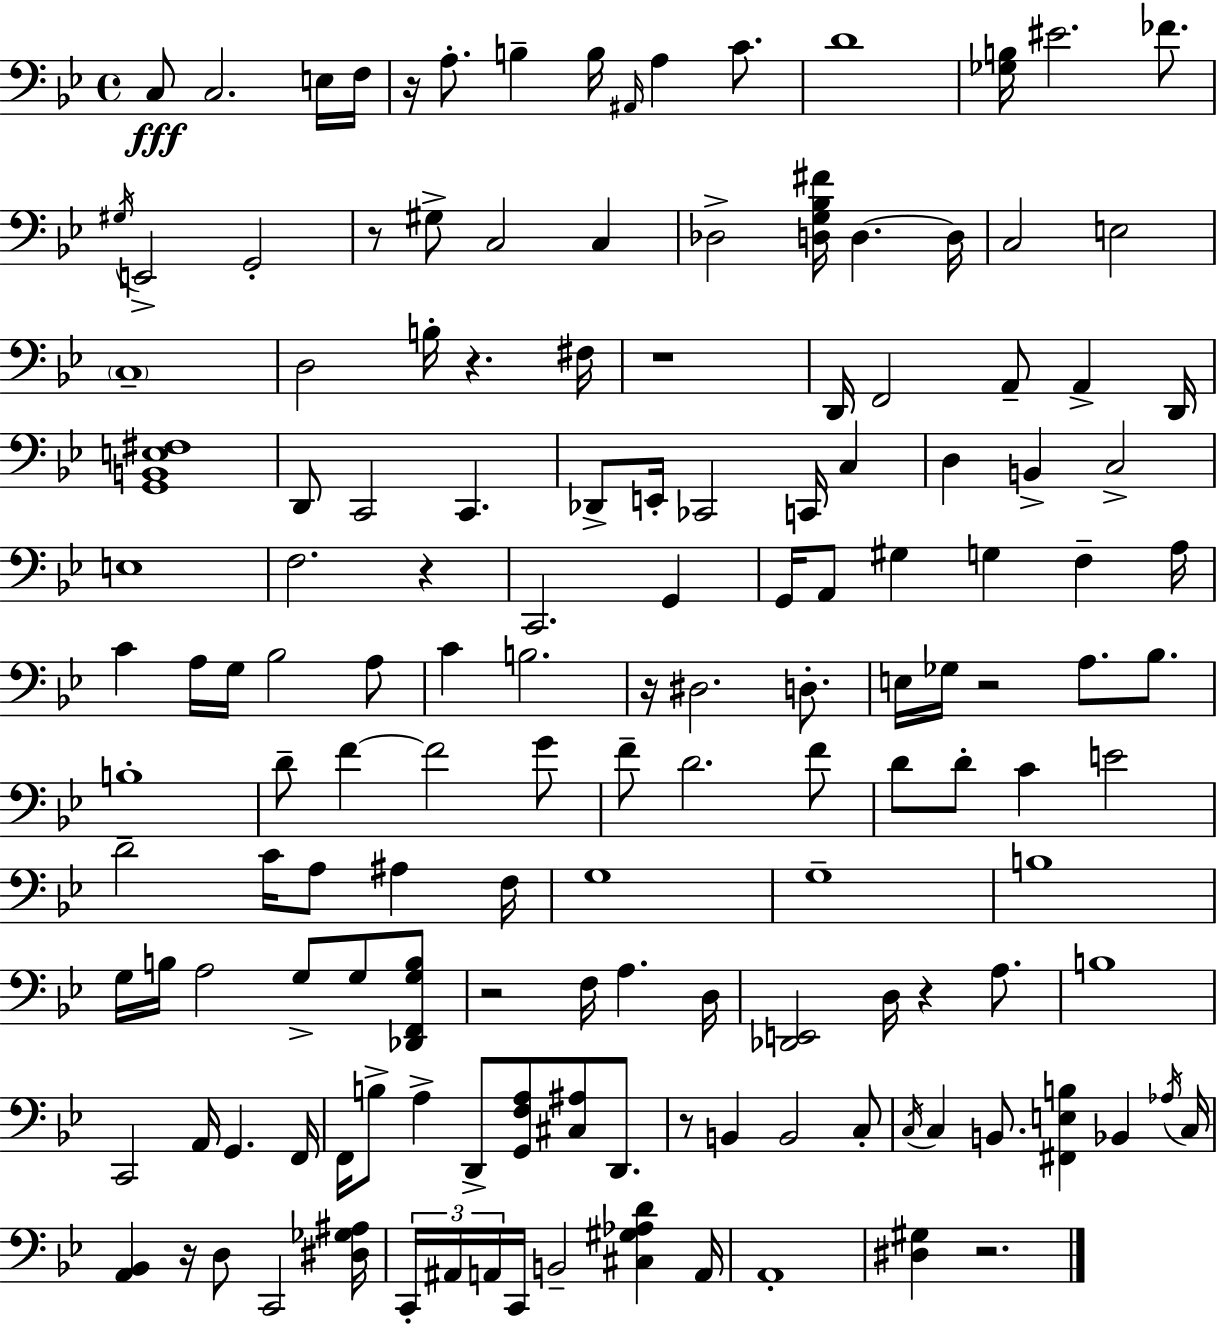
C3/e C3/h. E3/s F3/s R/s A3/e. B3/q B3/s {A#2/s} A3/q C4/e. D4/w [Gb3,B3]/s E#4/h. Fb4/e. {G#3/s} E2/h G2/h R/e G#3/e C3/h C3/q Db3/h [D3,G3,Bb3,F#4]/s D3/q. D3/s C3/h E3/h C3/w D3/h B3/s R/q. F#3/s R/w D2/s F2/h A2/e A2/q D2/s [G2,B2,E3,F#3]/w D2/e C2/h C2/q. Db2/e E2/s Cb2/h C2/s C3/q D3/q B2/q C3/h E3/w F3/h. R/q C2/h. G2/q G2/s A2/e G#3/q G3/q F3/q A3/s C4/q A3/s G3/s Bb3/h A3/e C4/q B3/h. R/s D#3/h. D3/e. E3/s Gb3/s R/h A3/e. Bb3/e. B3/w D4/e F4/q F4/h G4/e F4/e D4/h. F4/e D4/e D4/e C4/q E4/h D4/h C4/s A3/e A#3/q F3/s G3/w G3/w B3/w G3/s B3/s A3/h G3/e G3/e [Db2,F2,G3,B3]/e R/h F3/s A3/q. D3/s [Db2,E2]/h D3/s R/q A3/e. B3/w C2/h A2/s G2/q. F2/s F2/s B3/e A3/q D2/e [G2,F3,A3]/e [C#3,A#3]/e D2/e. R/e B2/q B2/h C3/e {C3/s} C3/q B2/e. [F#2,E3,B3]/q Bb2/q {Ab3/s} C3/s [A2,Bb2]/q R/s D3/e C2/h [D#3,Gb3,A#3]/s 3(C2/s A#2/s A2/s) C2/s B2/h [C#3,G#3,Ab3,D4]/q A2/s A2/w [D#3,G#3]/q R/h.